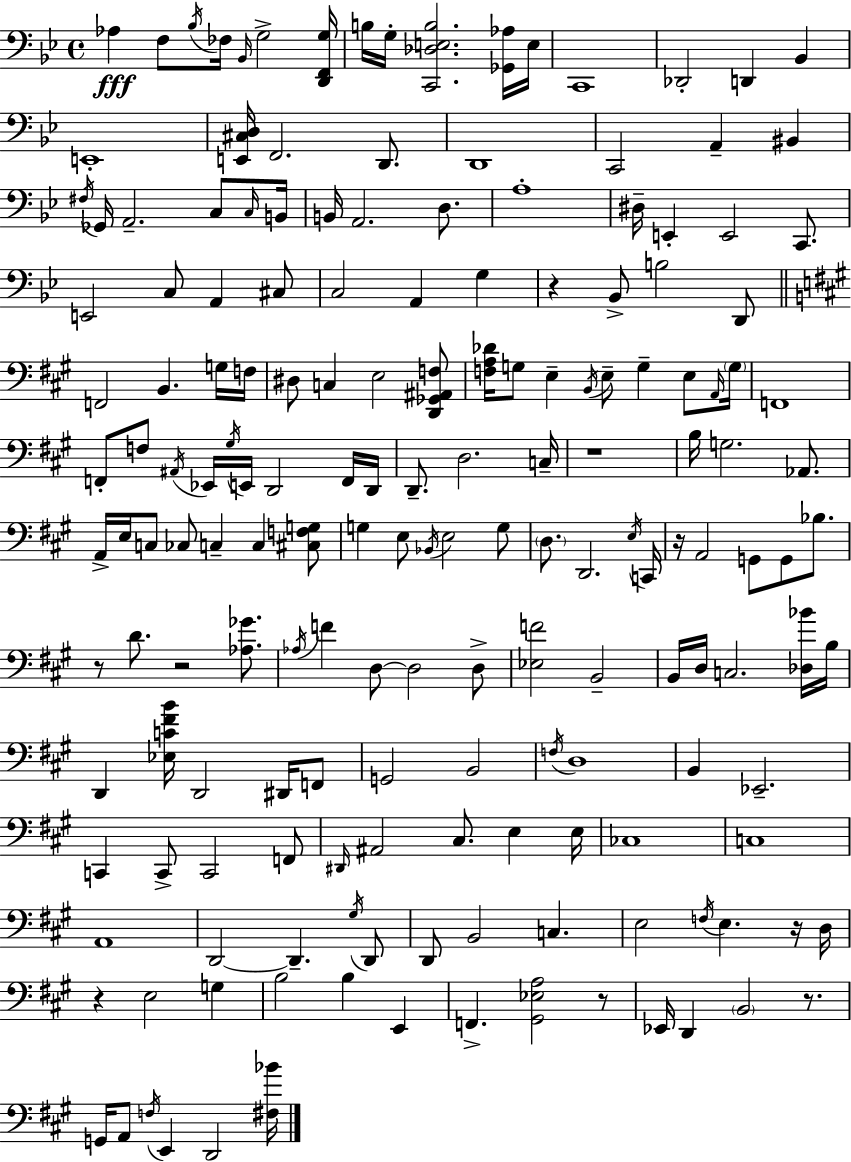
X:1
T:
M:C
L:1/8
K:Gm clef=bass
!fff!_A,2 F, {/B,/2} _F,/2 {B,,/2} !accent!G,4 [D,,=F,,G,]/2 | =B,/2 .G,/2 [C,,_D,=E,=B,]6 [_G,,_A,]/2 =E,/2 | C,,8 | ._D,,4 =D,,2 B,,2 |
.=E,,8 | [=E,,^C,D,]/2 F,,6 D,,3/2 | D,,8 | C,,4 !tenuto!A,,2 ^B,,2 |
{/^F,/2} _G,,/2 !tenuto!A,,6 C, {C,/2} =B,,/2 | =B,,/2 A,,6 D,3/2 | .A,8 | !tenuto!^D,/2 .=E,,2 =E,,4 C,,3/2 |
=E,,4 C, A,,2 ^C, | C,4 A,,2 G,2 | z2 !accent!B,, =B,4 D,, ||
K:A clef=bass
=F,,4 B,,3 =G,/2 =F,/2 | ^D, =C,2 E,4 [=D,,_G,,^A,,=F,] | [=F,A,_D]/2 =G, !tenuto!E,2 {/B,,/2} !tenuto!E, !tenuto!=G,2 E, {A,,/2} =G,/2 | =F,,8 |
.=F,, =F, {/^A,,/2} _E,,/2 {/G,/2} =E,,/2 D,,4 =F,,/2 D,,/2 | !tenuto!D,,3/2 D,6 !tenuto!=C,/2 | z8 | B,/2 =G,6 _A,,3/2 |
!accent!A,,/2 E,/2 =C, _C, !tenuto!=C,2 =C,2 [^C,=F,=G,] | =G,2 E, {/_B,,/2} E,4 =G, | D,3/2 D,,6 {/E,/2} =C,,/2 | z/2 A,,4 =G,, =G,, _B,3/2 |
z D3/2 z4 [_A,_G]3/2 | {/_A,/2} =F2 D,- D,4 !accent!D, | [_E,=F]4 !tenuto!B,,4 | B,,/2 D,/2 =C,6 [_D,_B]/2 =B,/2 |
D,,2 [_E,=CFB]/2 D,,4 ^D,,/2 =F,, | =G,,4 B,,4 | {/=F,/2} D,8 | B,,2 !tenuto!_E,,6 |
=C,,2 !accent!=C,, =C,,4 =F,, | {^D,,/2} ^A,,4 C,3/2 E,2 E,/2 | _C,8 | =C,8 |
A,,8 | D,,4- !tenuto!D,,3 {/G,/2} D,, | D,, B,,4 =C,3 | E,4 {/=F,/2} E,3 z/2 D,/2 |
z2 E,4 =G,2 | B,4 B,2 E,,2 | !accent!=F,,3 [G,,_E,A,]4 z | _E,,/2 D,,2 B,,4 z3/2 |
=G,,/2 A,, {/=F,/2} E,,2 D,,4 [^F,_B]/2 |]